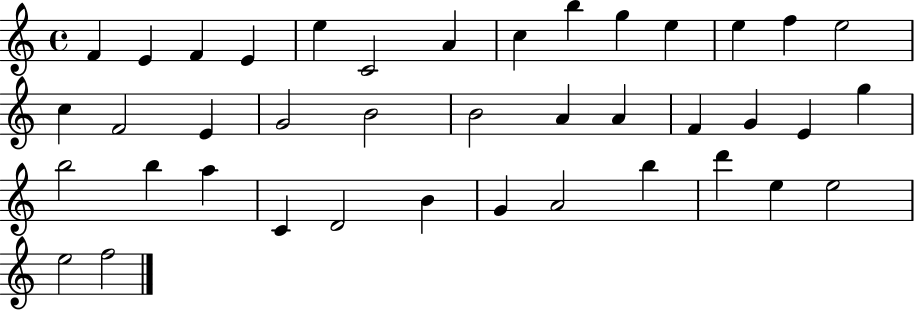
{
  \clef treble
  \time 4/4
  \defaultTimeSignature
  \key c \major
  f'4 e'4 f'4 e'4 | e''4 c'2 a'4 | c''4 b''4 g''4 e''4 | e''4 f''4 e''2 | \break c''4 f'2 e'4 | g'2 b'2 | b'2 a'4 a'4 | f'4 g'4 e'4 g''4 | \break b''2 b''4 a''4 | c'4 d'2 b'4 | g'4 a'2 b''4 | d'''4 e''4 e''2 | \break e''2 f''2 | \bar "|."
}